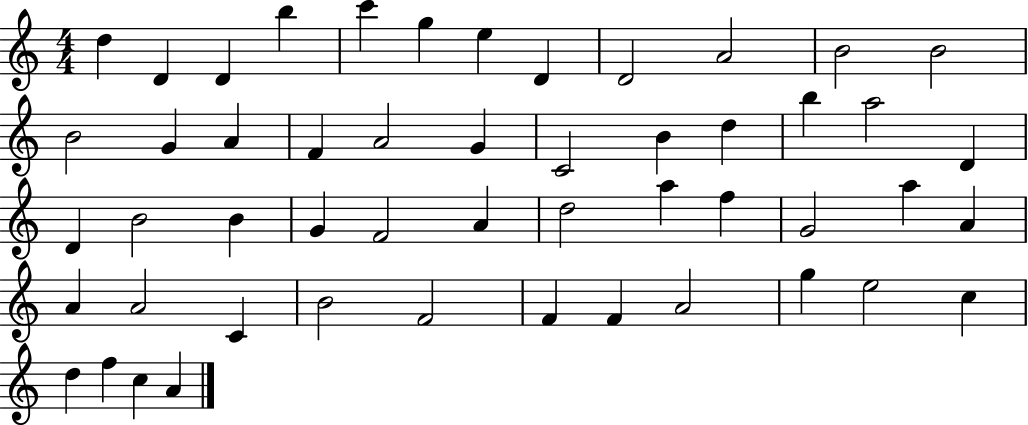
D5/q D4/q D4/q B5/q C6/q G5/q E5/q D4/q D4/h A4/h B4/h B4/h B4/h G4/q A4/q F4/q A4/h G4/q C4/h B4/q D5/q B5/q A5/h D4/q D4/q B4/h B4/q G4/q F4/h A4/q D5/h A5/q F5/q G4/h A5/q A4/q A4/q A4/h C4/q B4/h F4/h F4/q F4/q A4/h G5/q E5/h C5/q D5/q F5/q C5/q A4/q